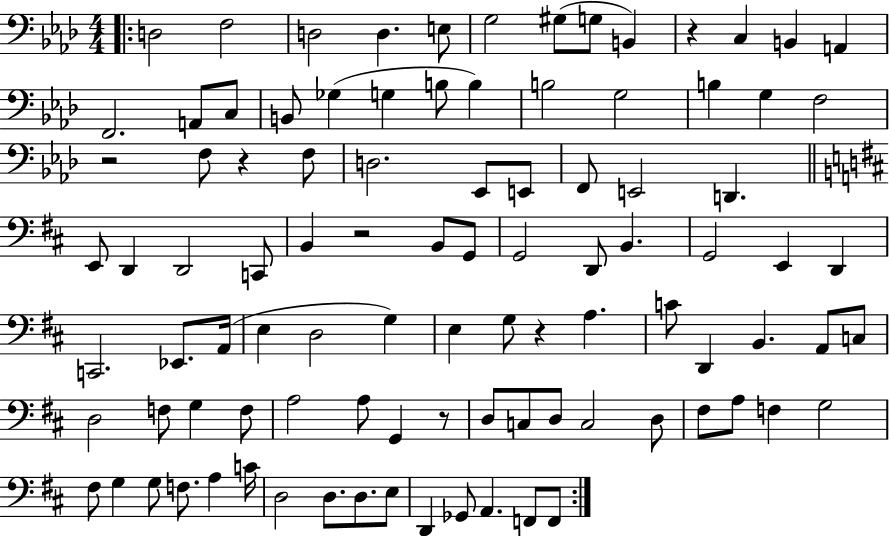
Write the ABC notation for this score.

X:1
T:
M:4/4
L:1/8
K:Ab clef=bass
|: =D,4 F,4 | =D,4 =D,3 =E, | G,4 (^G, =G, =B,,2) | z2 C,2 =B,,2 =A,,2 |
F,,6 =A,, C, | =B,, (_G,2 =G,2 =B, =B,2) | =B,4 G,4 | =B,2 G,2 F,4 |
z4 F, z2 F, | =D,6 E,, =E,, | F,, =E,,4 =D,,3 ||
K:D clef=bass
E,, D,,2 D,,4 =C,, | B,,2 z4 B,, G,, | G,,4 D,, B,,3 | G,,4 E,,2 D,,2 |
=C,,6 _E,,3/2 (A,,/2 | E,2 D,4 G,2) | E,2 G, z2 A,3 | =C D,,2 B,,3 A,, =C, |
D,4 =F, G,2 =F, | A,4 A, G,,2 z | D, =C, D, =C,4 D, | F, A, =F,2 G,4 |
F, G,2 G, =F,3/2 A,2 =C/2 | D,4 D,3/2 D,3/2 E, | D,,2 _G,, A,,3 =F,, =F,, :|